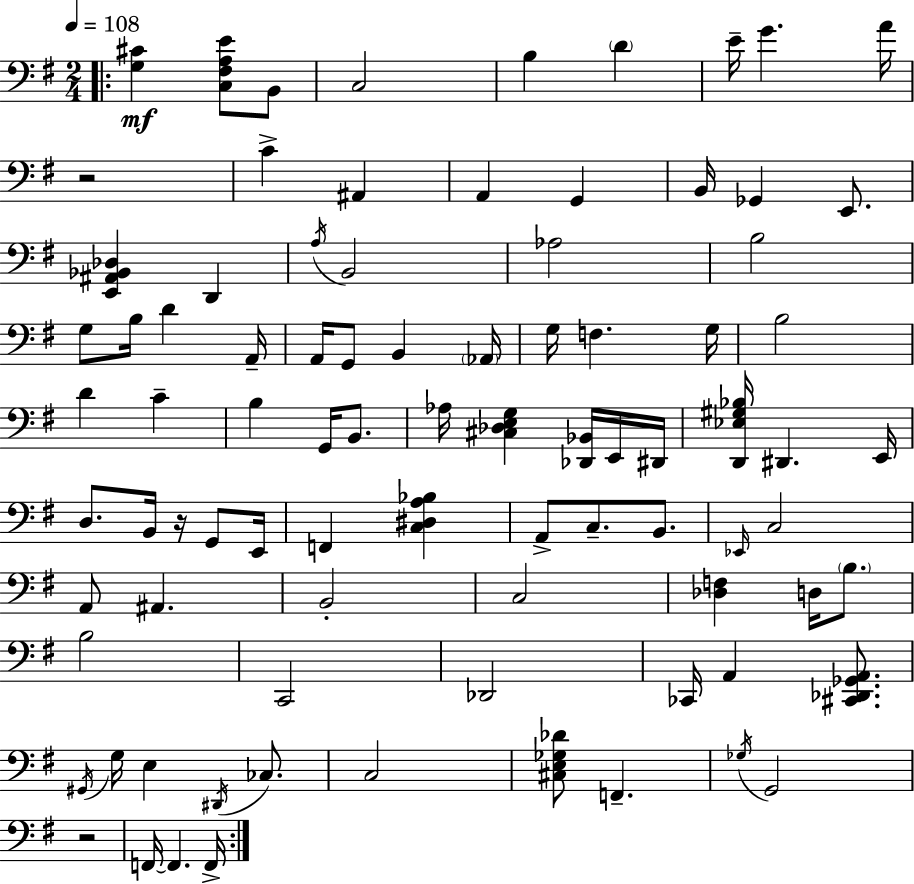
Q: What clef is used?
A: bass